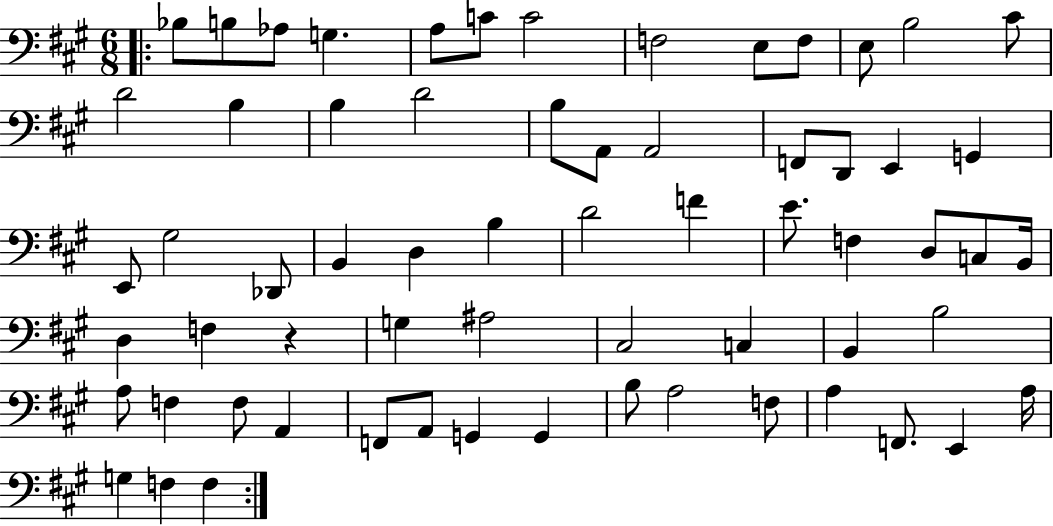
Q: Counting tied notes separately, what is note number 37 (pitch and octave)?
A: B2